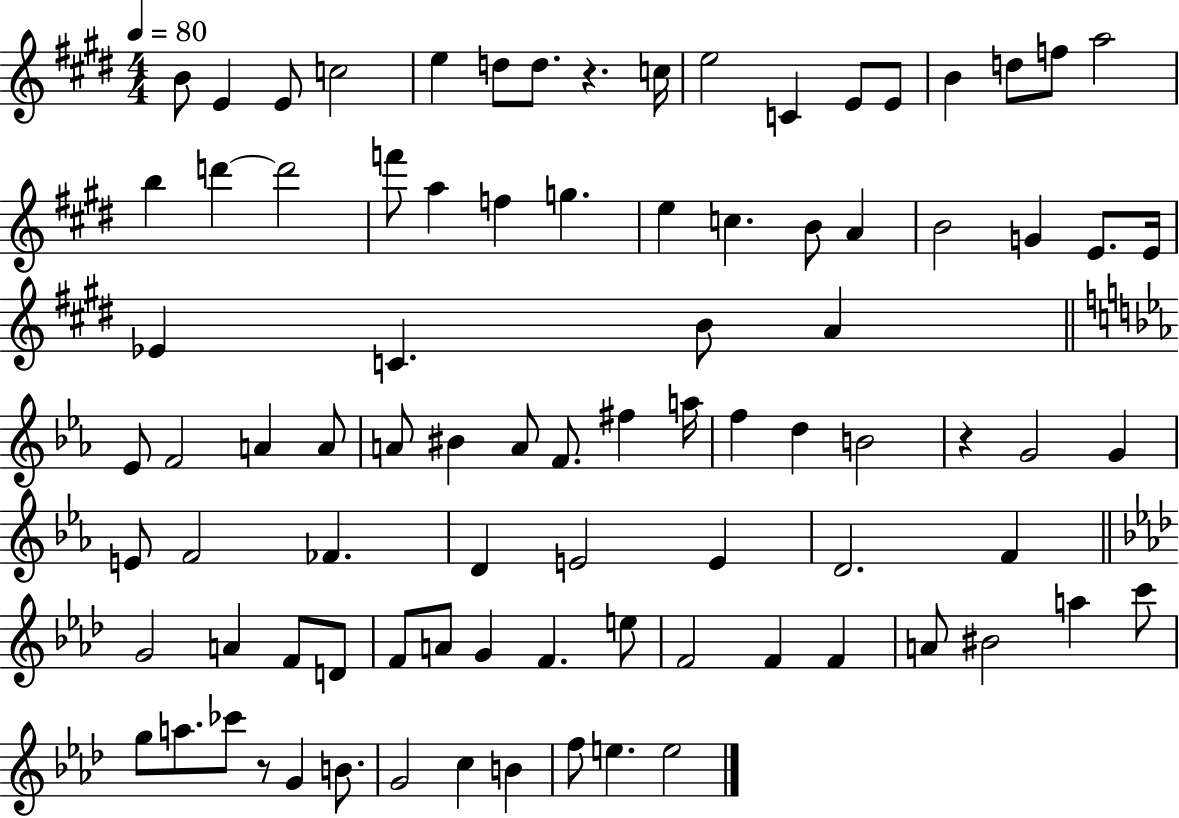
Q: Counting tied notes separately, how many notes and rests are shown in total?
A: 88